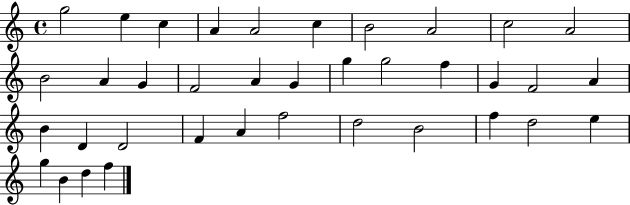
{
  \clef treble
  \time 4/4
  \defaultTimeSignature
  \key c \major
  g''2 e''4 c''4 | a'4 a'2 c''4 | b'2 a'2 | c''2 a'2 | \break b'2 a'4 g'4 | f'2 a'4 g'4 | g''4 g''2 f''4 | g'4 f'2 a'4 | \break b'4 d'4 d'2 | f'4 a'4 f''2 | d''2 b'2 | f''4 d''2 e''4 | \break g''4 b'4 d''4 f''4 | \bar "|."
}